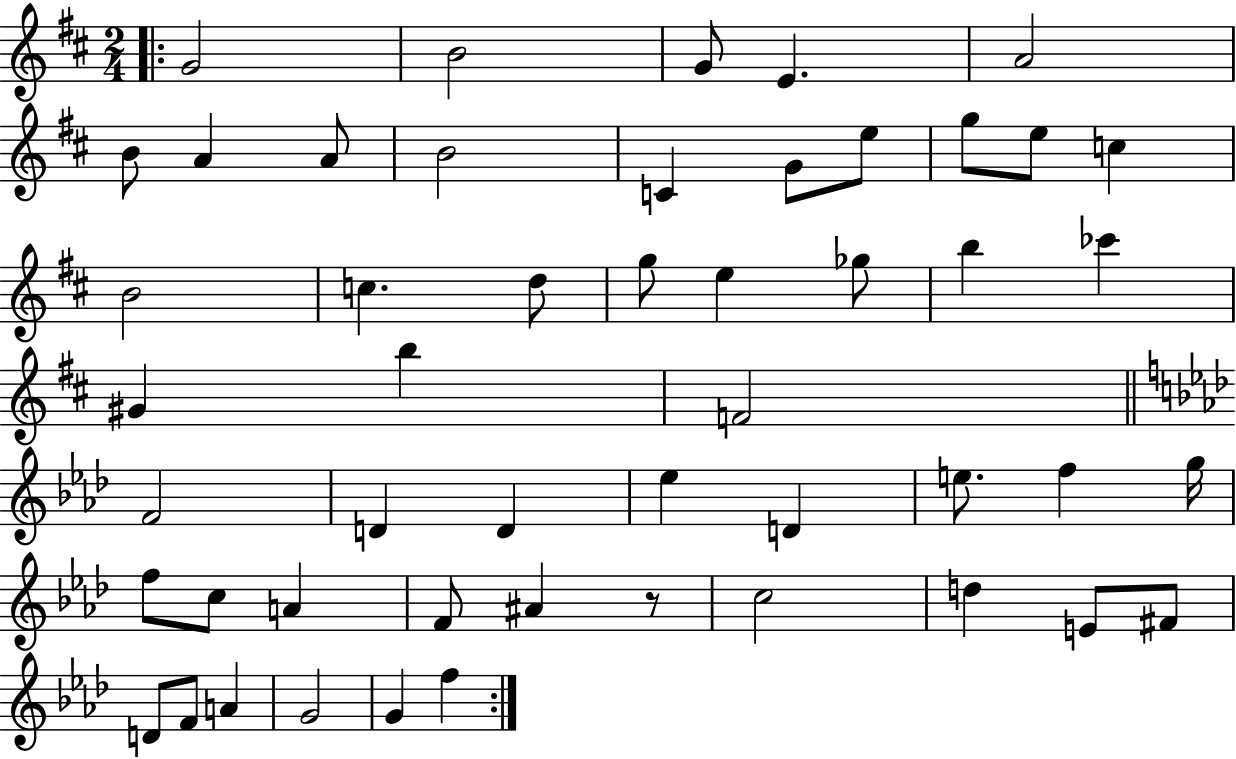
{
  \clef treble
  \numericTimeSignature
  \time 2/4
  \key d \major
  \repeat volta 2 { \bar ".|:" g'2 | b'2 | g'8 e'4. | a'2 | \break b'8 a'4 a'8 | b'2 | c'4 g'8 e''8 | g''8 e''8 c''4 | \break b'2 | c''4. d''8 | g''8 e''4 ges''8 | b''4 ces'''4 | \break gis'4 b''4 | f'2 | \bar "||" \break \key aes \major f'2 | d'4 d'4 | ees''4 d'4 | e''8. f''4 g''16 | \break f''8 c''8 a'4 | f'8 ais'4 r8 | c''2 | d''4 e'8 fis'8 | \break d'8 f'8 a'4 | g'2 | g'4 f''4 | }
}